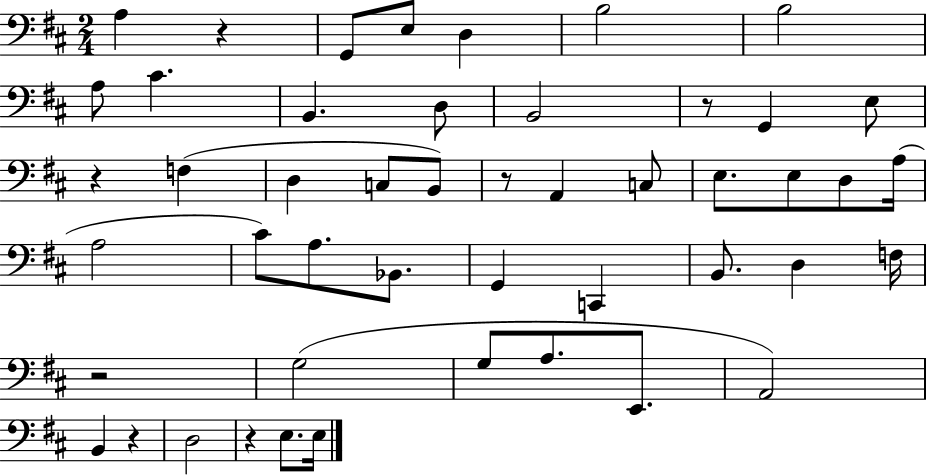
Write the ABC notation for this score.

X:1
T:
M:2/4
L:1/8
K:D clef=bass
A,2 z2 | G,, E, D,2 | B,4 | B,4 |
A, C3 | B,,3 D, | B,,4 | z G,,2 E, |
z2 (=F,2 | D,2 =C, B,,) | z A,,2 =C, | E,3/2 E, D, (A,/2 |
A,4 | C) A,3/2 _B,,3/2 | G,,2 =C,,2 | B,,3/2 D,2 =F,/2 |
z4 | (G,4 | G, A,3/2 E,,3/2 | A,,4) |
B,,2 z2 | D,4 | z2 E,3/2 E,/2 |]